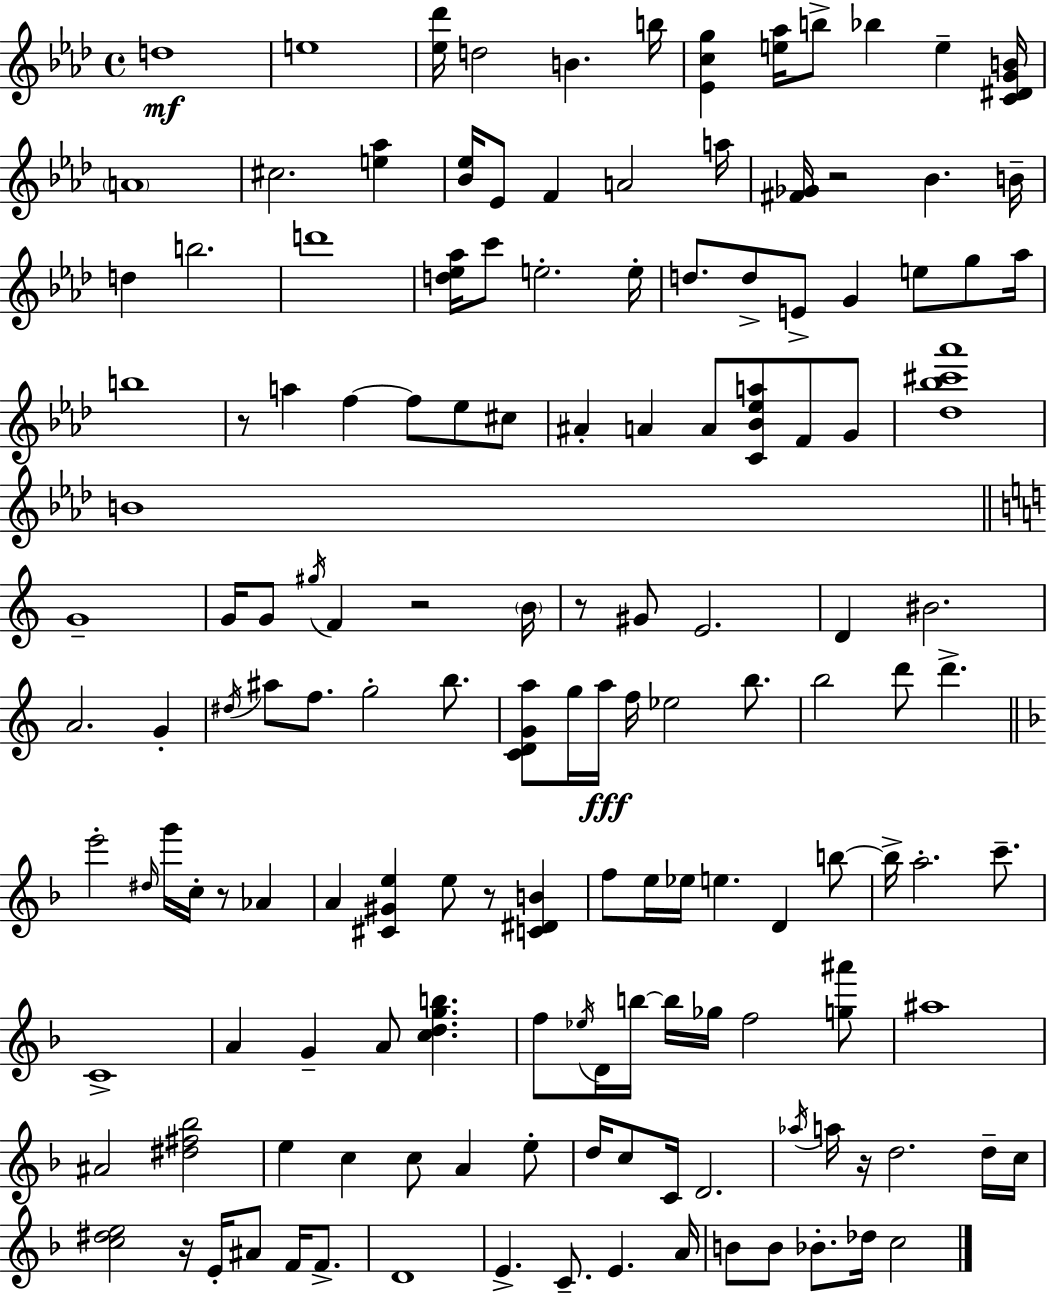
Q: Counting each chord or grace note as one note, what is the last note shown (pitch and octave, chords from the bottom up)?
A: C5